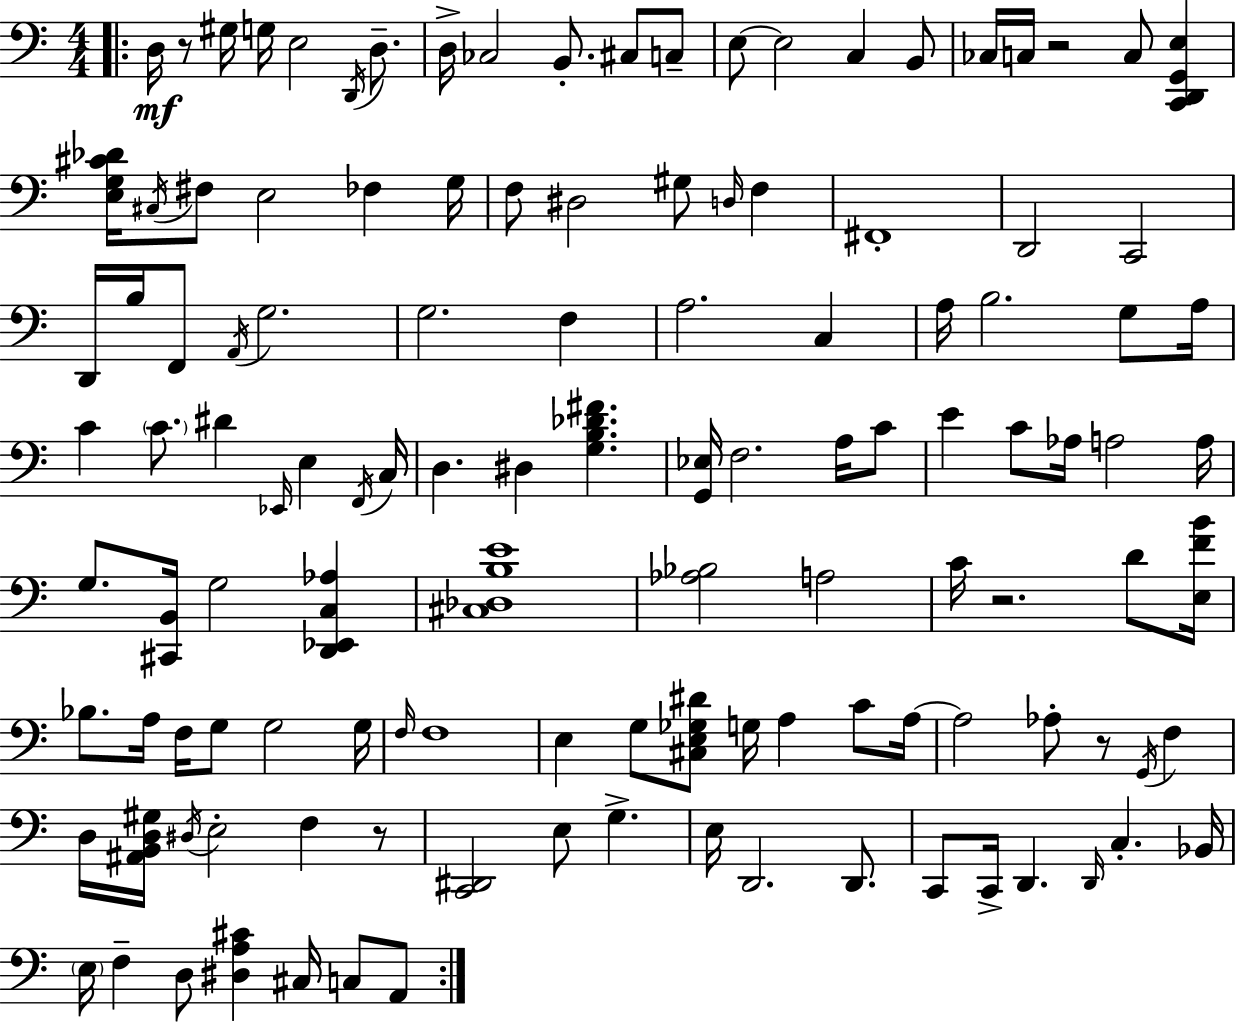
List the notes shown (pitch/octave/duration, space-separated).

D3/s R/e G#3/s G3/s E3/h {D2/s} D3/e. D3/s Cb3/h B2/e. C#3/e C3/e E3/e E3/h C3/q B2/e Cb3/s C3/s R/h C3/e [C2,D2,G2,E3]/q [E3,G3,C#4,Db4]/s {C#3/s} F#3/e E3/h Fb3/q G3/s F3/e D#3/h G#3/e {D3/s} F3/q F#2/w D2/h C2/h D2/s B3/s F2/e {A2/s} G3/h. G3/h. F3/q A3/h. C3/q A3/s B3/h. G3/e A3/s C4/q C4/e. D#4/q {Eb2/s} E3/q {F2/s} C3/s D3/q. D#3/q [G3,B3,Db4,F#4]/q. [G2,Eb3]/s F3/h. A3/s C4/e E4/q C4/e Ab3/s A3/h A3/s G3/e. [C#2,B2]/s G3/h [D2,Eb2,C3,Ab3]/q [C#3,Db3,B3,E4]/w [Ab3,Bb3]/h A3/h C4/s R/h. D4/e [E3,F4,B4]/s Bb3/e. A3/s F3/s G3/e G3/h G3/s {F3/s} F3/w E3/q G3/e [C#3,E3,Gb3,D#4]/e G3/s A3/q C4/e A3/s A3/h Ab3/e R/e {G2/s} F3/q D3/s [A#2,B2,D3,G#3]/s {D#3/s} E3/h F3/q R/e [C2,D#2]/h E3/e G3/q. E3/s D2/h. D2/e. C2/e C2/s D2/q. {D2/s} C3/q. Bb2/s E3/s F3/q D3/e [D#3,A3,C#4]/q C#3/s C3/e A2/e